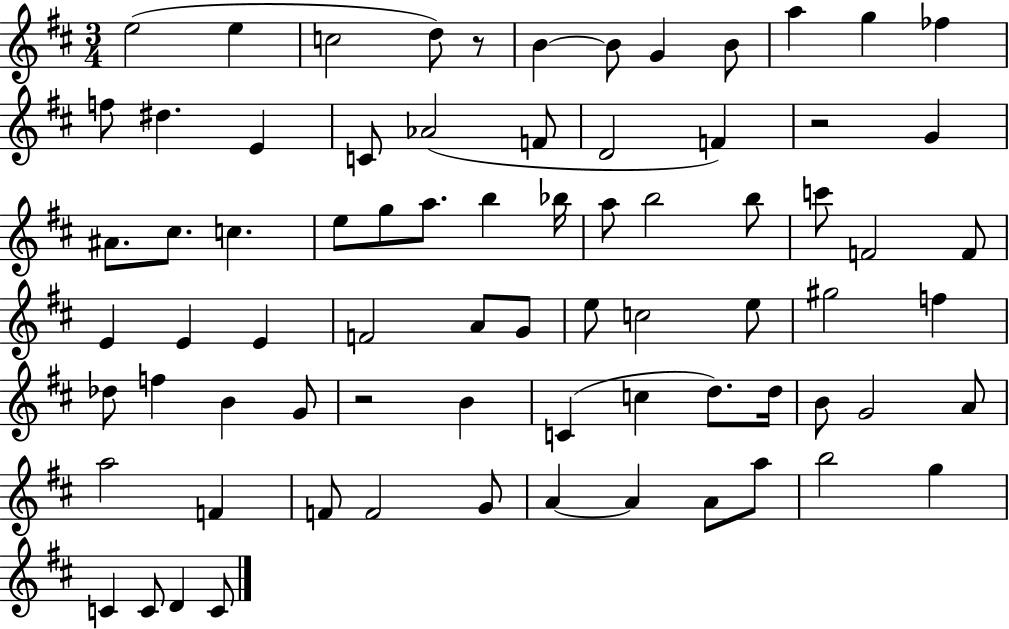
{
  \clef treble
  \numericTimeSignature
  \time 3/4
  \key d \major
  e''2( e''4 | c''2 d''8) r8 | b'4~ b'8 g'4 b'8 | a''4 g''4 fes''4 | \break f''8 dis''4. e'4 | c'8 aes'2( f'8 | d'2 f'4) | r2 g'4 | \break ais'8. cis''8. c''4. | e''8 g''8 a''8. b''4 bes''16 | a''8 b''2 b''8 | c'''8 f'2 f'8 | \break e'4 e'4 e'4 | f'2 a'8 g'8 | e''8 c''2 e''8 | gis''2 f''4 | \break des''8 f''4 b'4 g'8 | r2 b'4 | c'4( c''4 d''8.) d''16 | b'8 g'2 a'8 | \break a''2 f'4 | f'8 f'2 g'8 | a'4~ a'4 a'8 a''8 | b''2 g''4 | \break c'4 c'8 d'4 c'8 | \bar "|."
}